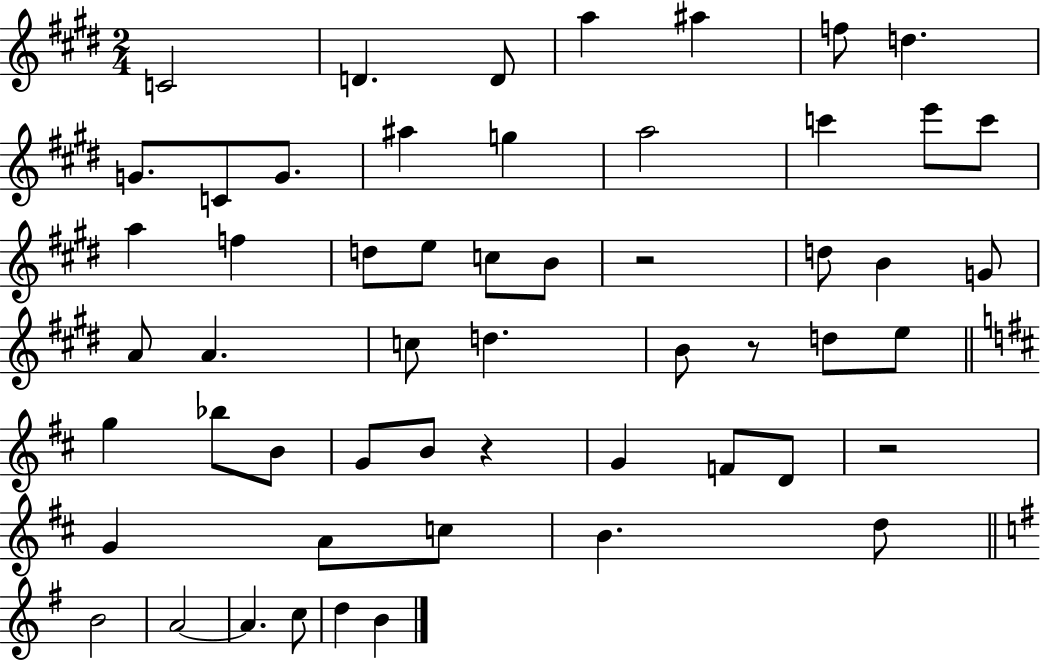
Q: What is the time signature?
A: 2/4